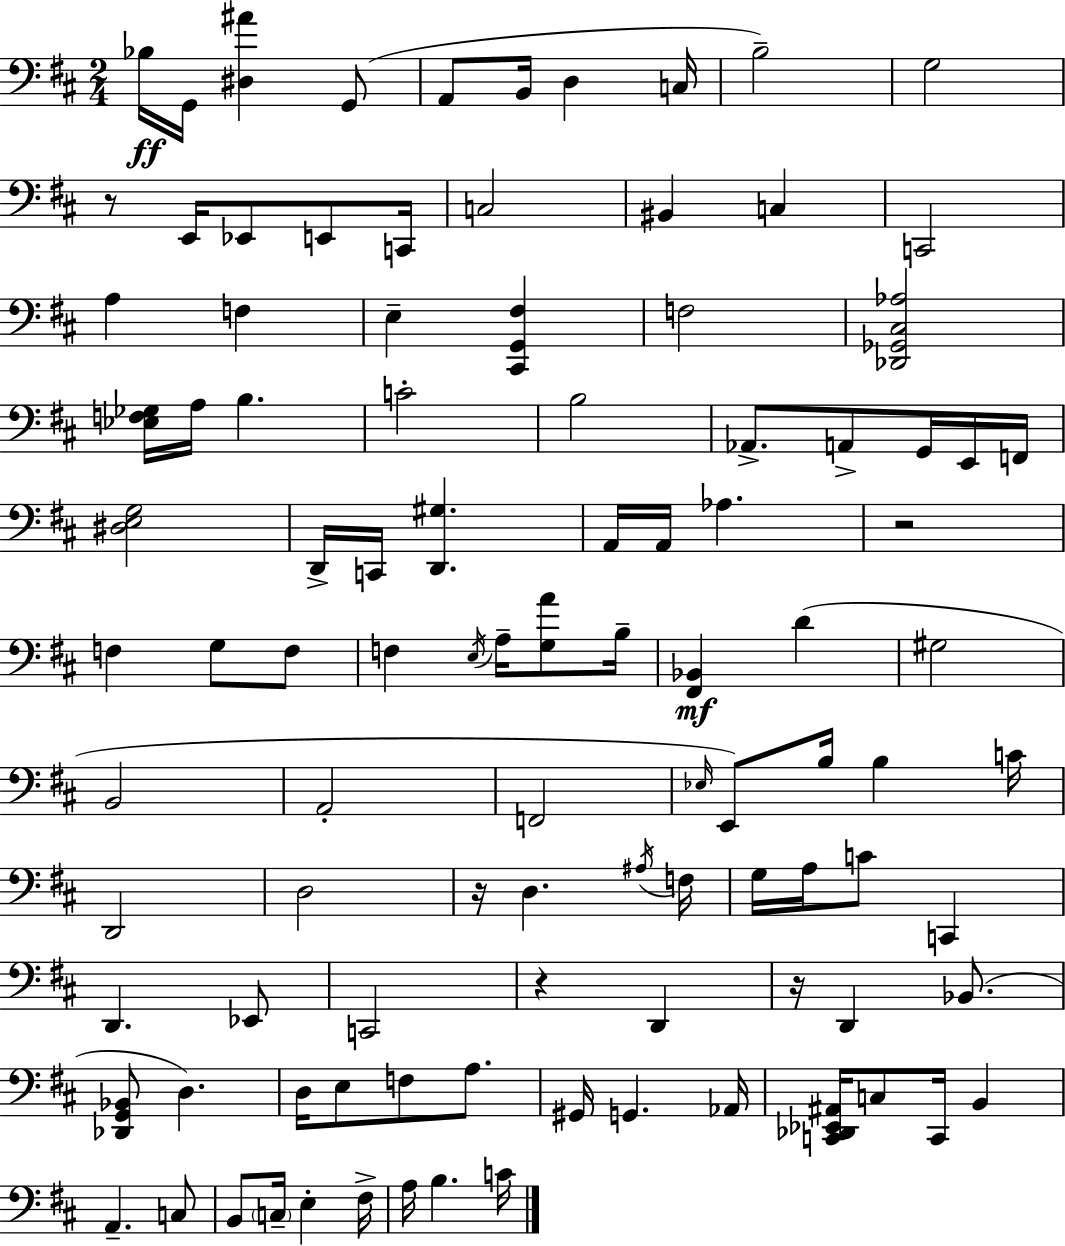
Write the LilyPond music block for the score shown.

{
  \clef bass
  \numericTimeSignature
  \time 2/4
  \key d \major
  bes16\ff g,16 <dis ais'>4 g,8( | a,8 b,16 d4 c16 | b2--) | g2 | \break r8 e,16 ees,8 e,8 c,16 | c2 | bis,4 c4 | c,2 | \break a4 f4 | e4-- <cis, g, fis>4 | f2 | <des, ges, cis aes>2 | \break <ees f ges>16 a16 b4. | c'2-. | b2 | aes,8.-> a,8-> g,16 e,16 f,16 | \break <dis e g>2 | d,16-> c,16 <d, gis>4. | a,16 a,16 aes4. | r2 | \break f4 g8 f8 | f4 \acciaccatura { e16 } a16-- <g a'>8 b16-- | <fis, bes,>4\mf d'4( | gis2 | \break b,2 | a,2-. | f,2 | \grace { ees16 }) e,8 b16 b4 c'16 | \break d,2 | d2 | r16 d4. \acciaccatura { ais16 } f16 | g16 a16 c'8 c,4 | \break d,4. ees,8 | c,2 | r4 d,4 | r16 d,4 bes,8.( | \break <des, g, bes,>8 d4.) | d16 e8 f8 a8. | gis,16 g,4. aes,16 | <c, des, ees, ais,>16 c8 c,16 b,4 | \break a,4.-- c8 | b,8 \parenthesize c16-- e4-. fis16-> | a16 b4. c'16 | \bar "|."
}